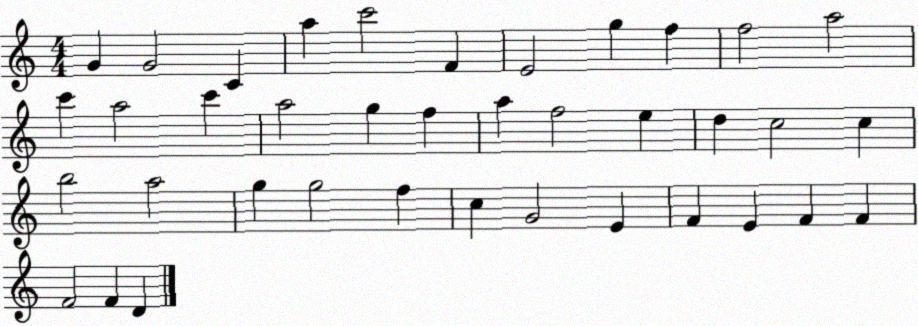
X:1
T:
M:4/4
L:1/8
K:C
G2 G4 C2 | a2 c'4 F2 | E4 g2 f2 | f4 a4 |
c'2 a4 c'2 | a4 g2 f2 | a2 f4 e2 | d2 c4 c2 |
b4 a4 | g2 g4 f2 | c2 G4 E2 | F2 E2 F2 F2 |
F4 F2 D2 |]